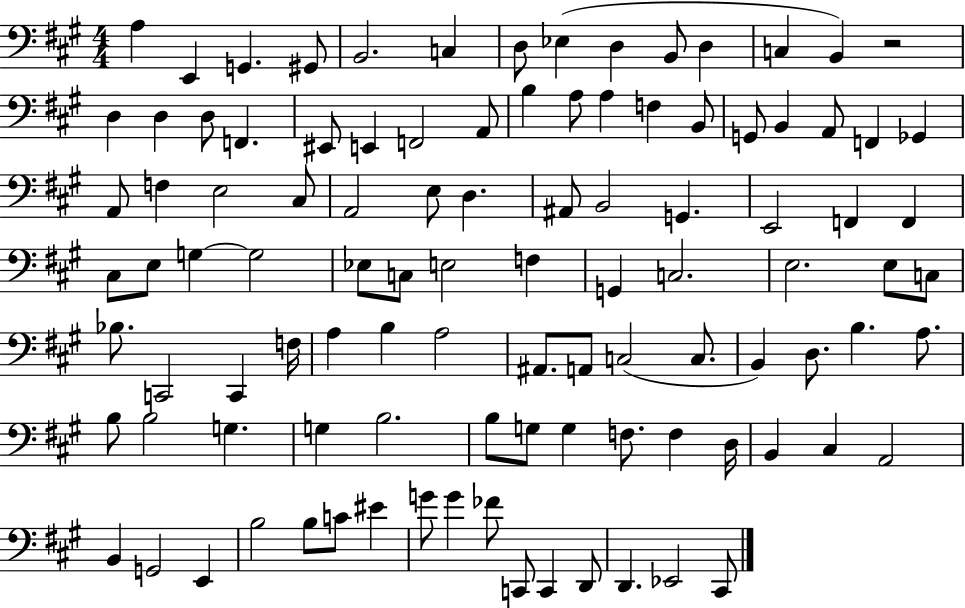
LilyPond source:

{
  \clef bass
  \numericTimeSignature
  \time 4/4
  \key a \major
  a4 e,4 g,4. gis,8 | b,2. c4 | d8 ees4( d4 b,8 d4 | c4 b,4) r2 | \break d4 d4 d8 f,4. | eis,8 e,4 f,2 a,8 | b4 a8 a4 f4 b,8 | g,8 b,4 a,8 f,4 ges,4 | \break a,8 f4 e2 cis8 | a,2 e8 d4. | ais,8 b,2 g,4. | e,2 f,4 f,4 | \break cis8 e8 g4~ g2 | ees8 c8 e2 f4 | g,4 c2. | e2. e8 c8 | \break bes8. c,2 c,4 f16 | a4 b4 a2 | ais,8. a,8 c2( c8. | b,4) d8. b4. a8. | \break b8 b2 g4. | g4 b2. | b8 g8 g4 f8. f4 d16 | b,4 cis4 a,2 | \break b,4 g,2 e,4 | b2 b8 c'8 eis'4 | g'8 g'4 fes'8 c,8 c,4 d,8 | d,4. ees,2 cis,8 | \break \bar "|."
}